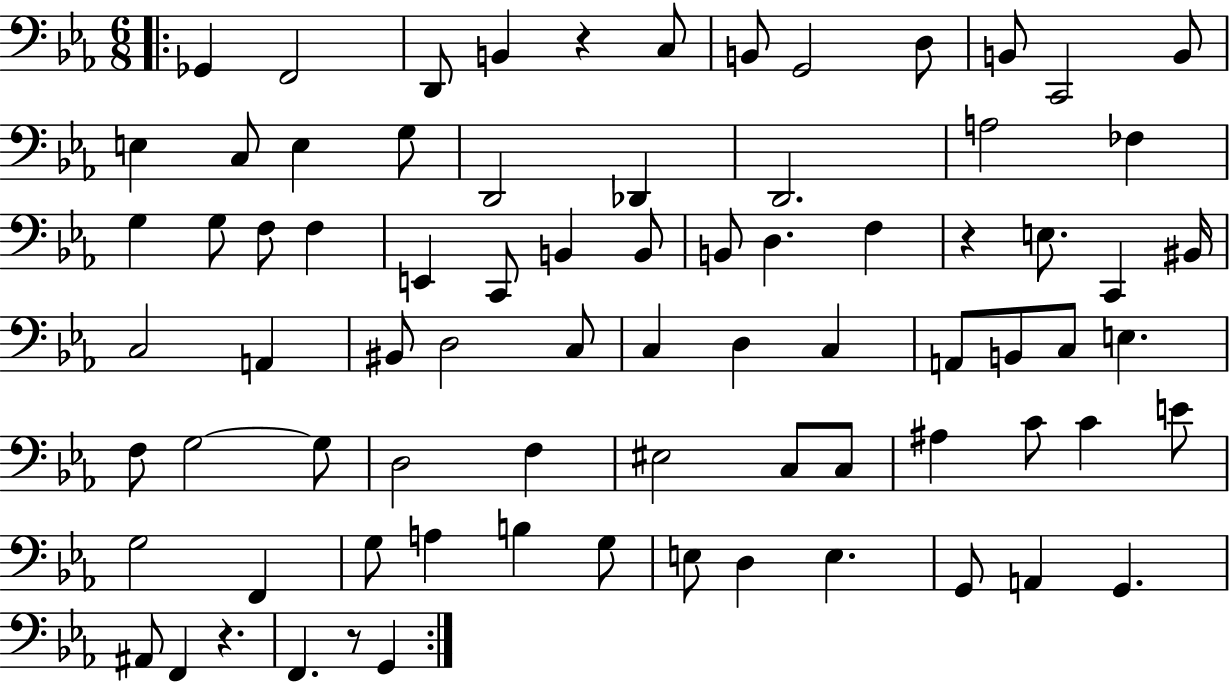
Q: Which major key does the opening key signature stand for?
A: Eb major